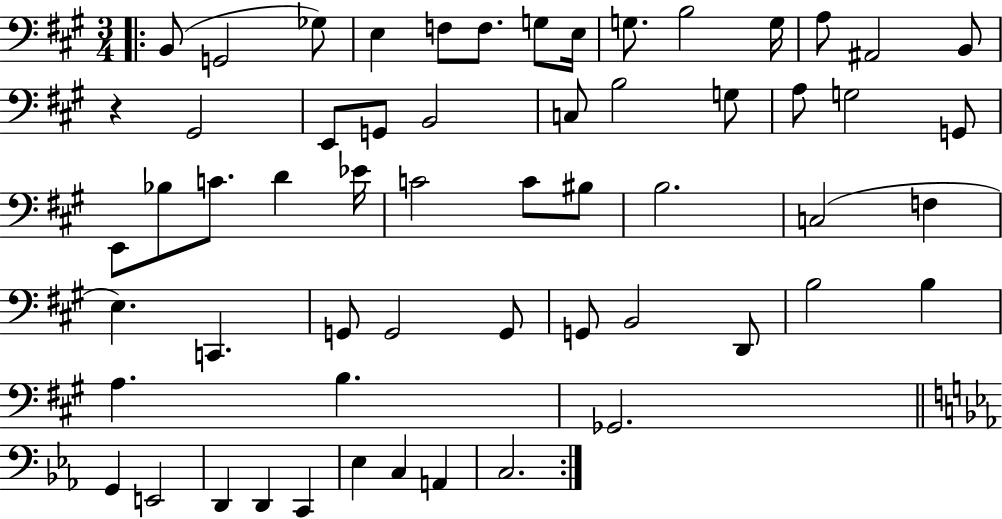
B2/e G2/h Gb3/e E3/q F3/e F3/e. G3/e E3/s G3/e. B3/h G3/s A3/e A#2/h B2/e R/q G#2/h E2/e G2/e B2/h C3/e B3/h G3/e A3/e G3/h G2/e E2/e Bb3/e C4/e. D4/q Eb4/s C4/h C4/e B#3/e B3/h. C3/h F3/q E3/q. C2/q. G2/e G2/h G2/e G2/e B2/h D2/e B3/h B3/q A3/q. B3/q. Gb2/h. G2/q E2/h D2/q D2/q C2/q Eb3/q C3/q A2/q C3/h.